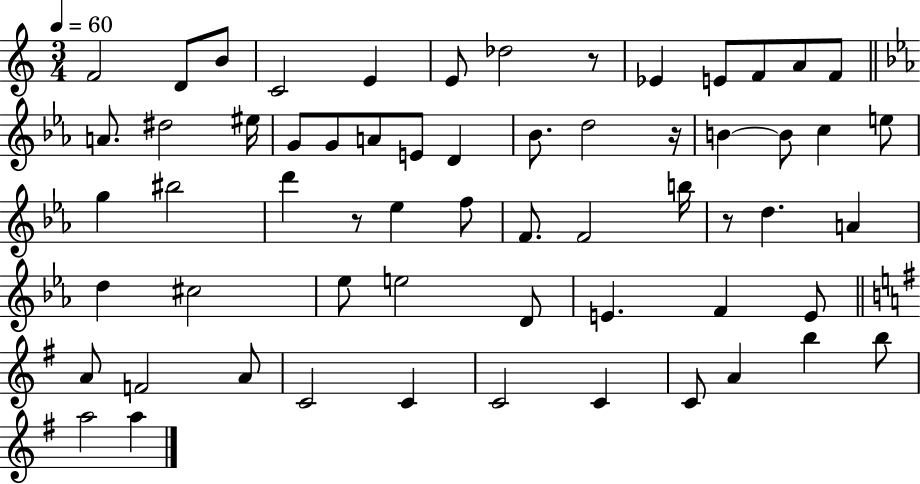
F4/h D4/e B4/e C4/h E4/q E4/e Db5/h R/e Eb4/q E4/e F4/e A4/e F4/e A4/e. D#5/h E#5/s G4/e G4/e A4/e E4/e D4/q Bb4/e. D5/h R/s B4/q B4/e C5/q E5/e G5/q B#5/h D6/q R/e Eb5/q F5/e F4/e. F4/h B5/s R/e D5/q. A4/q D5/q C#5/h Eb5/e E5/h D4/e E4/q. F4/q E4/e A4/e F4/h A4/e C4/h C4/q C4/h C4/q C4/e A4/q B5/q B5/e A5/h A5/q